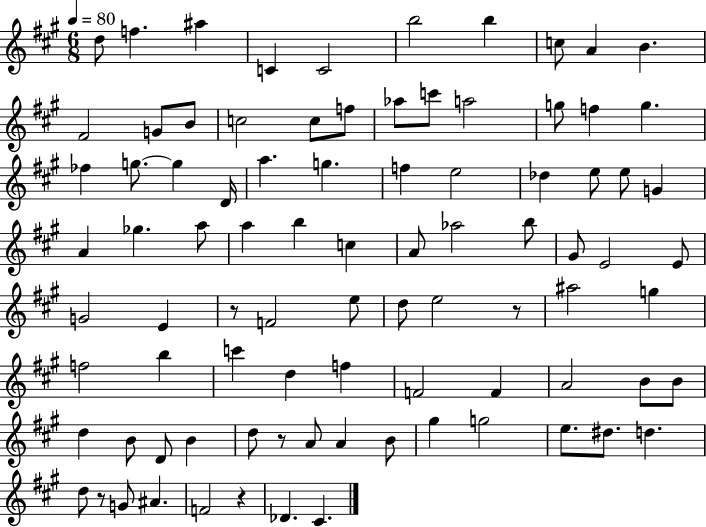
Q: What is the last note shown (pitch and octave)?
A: C#4